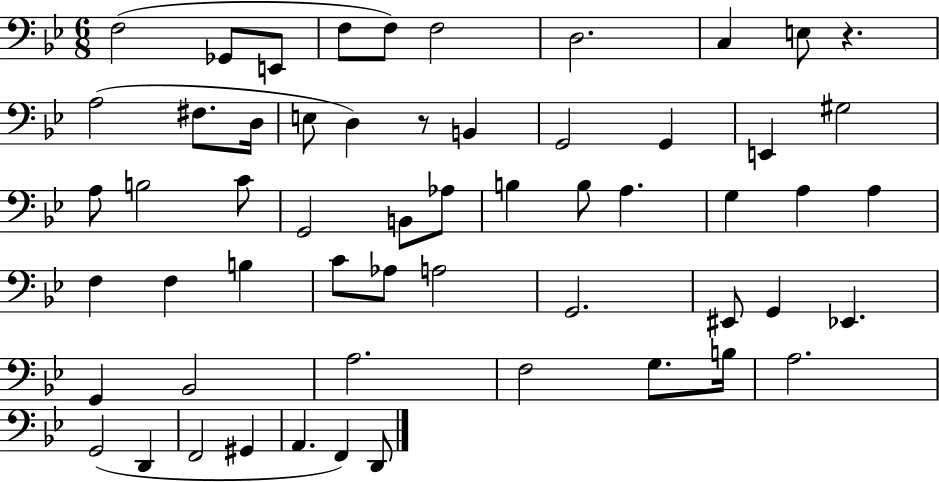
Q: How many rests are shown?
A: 2